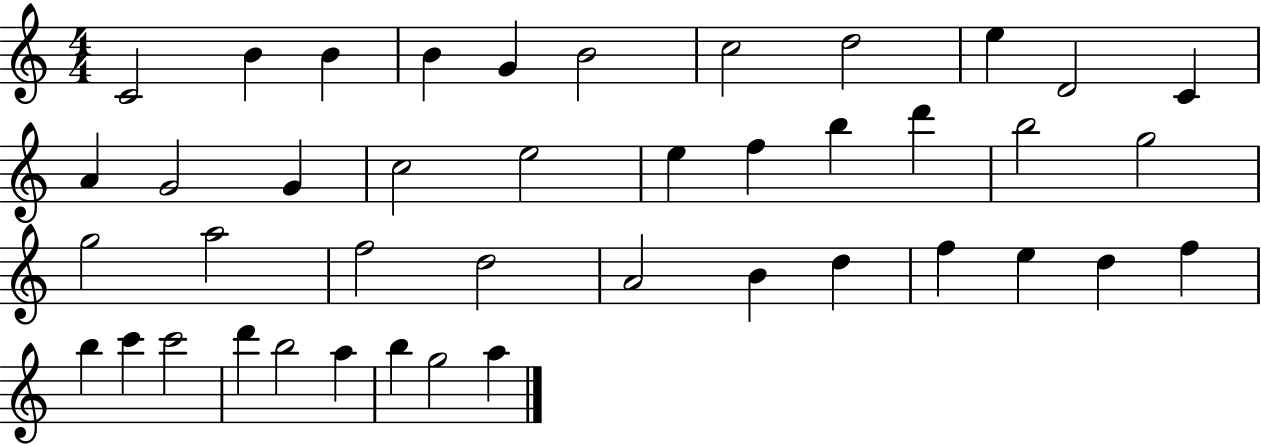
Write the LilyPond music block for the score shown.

{
  \clef treble
  \numericTimeSignature
  \time 4/4
  \key c \major
  c'2 b'4 b'4 | b'4 g'4 b'2 | c''2 d''2 | e''4 d'2 c'4 | \break a'4 g'2 g'4 | c''2 e''2 | e''4 f''4 b''4 d'''4 | b''2 g''2 | \break g''2 a''2 | f''2 d''2 | a'2 b'4 d''4 | f''4 e''4 d''4 f''4 | \break b''4 c'''4 c'''2 | d'''4 b''2 a''4 | b''4 g''2 a''4 | \bar "|."
}